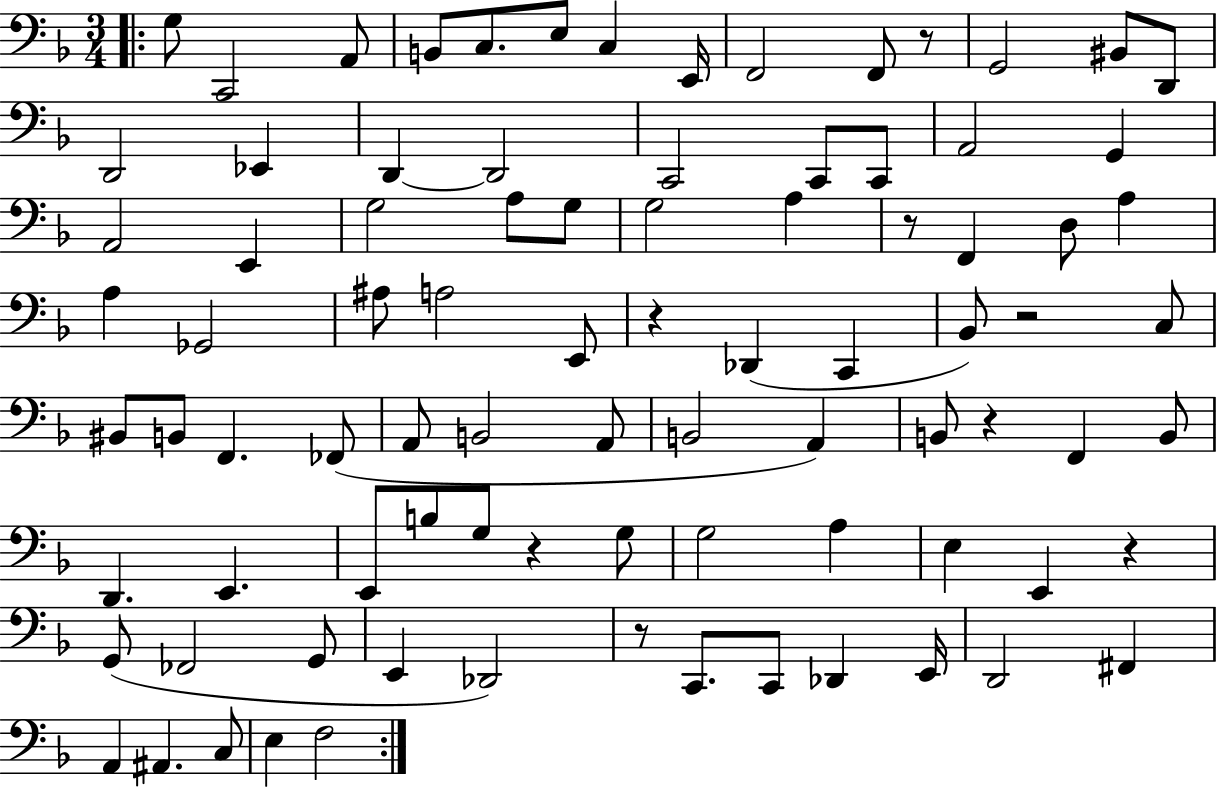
G3/e C2/h A2/e B2/e C3/e. E3/e C3/q E2/s F2/h F2/e R/e G2/h B#2/e D2/e D2/h Eb2/q D2/q D2/h C2/h C2/e C2/e A2/h G2/q A2/h E2/q G3/h A3/e G3/e G3/h A3/q R/e F2/q D3/e A3/q A3/q Gb2/h A#3/e A3/h E2/e R/q Db2/q C2/q Bb2/e R/h C3/e B#2/e B2/e F2/q. Fb2/e A2/e B2/h A2/e B2/h A2/q B2/e R/q F2/q B2/e D2/q. E2/q. E2/e B3/e G3/e R/q G3/e G3/h A3/q E3/q E2/q R/q G2/e Fb2/h G2/e E2/q Db2/h R/e C2/e. C2/e Db2/q E2/s D2/h F#2/q A2/q A#2/q. C3/e E3/q F3/h